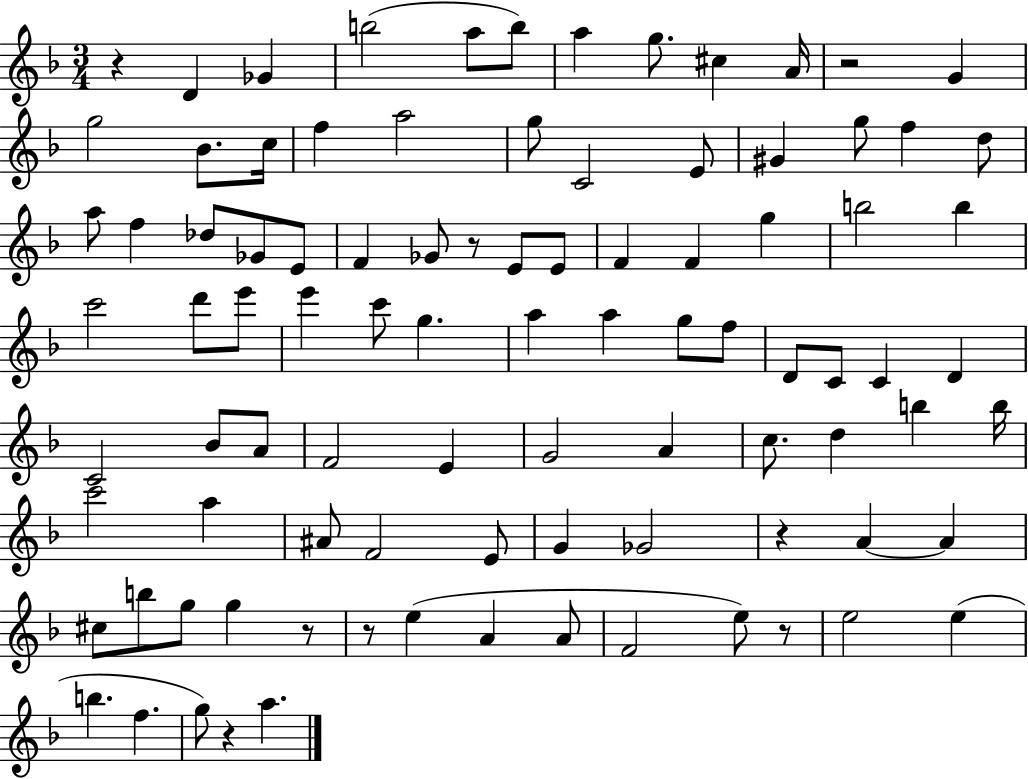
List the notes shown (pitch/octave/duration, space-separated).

R/q D4/q Gb4/q B5/h A5/e B5/e A5/q G5/e. C#5/q A4/s R/h G4/q G5/h Bb4/e. C5/s F5/q A5/h G5/e C4/h E4/e G#4/q G5/e F5/q D5/e A5/e F5/q Db5/e Gb4/e E4/e F4/q Gb4/e R/e E4/e E4/e F4/q F4/q G5/q B5/h B5/q C6/h D6/e E6/e E6/q C6/e G5/q. A5/q A5/q G5/e F5/e D4/e C4/e C4/q D4/q C4/h Bb4/e A4/e F4/h E4/q G4/h A4/q C5/e. D5/q B5/q B5/s C6/h A5/q A#4/e F4/h E4/e G4/q Gb4/h R/q A4/q A4/q C#5/e B5/e G5/e G5/q R/e R/e E5/q A4/q A4/e F4/h E5/e R/e E5/h E5/q B5/q. F5/q. G5/e R/q A5/q.